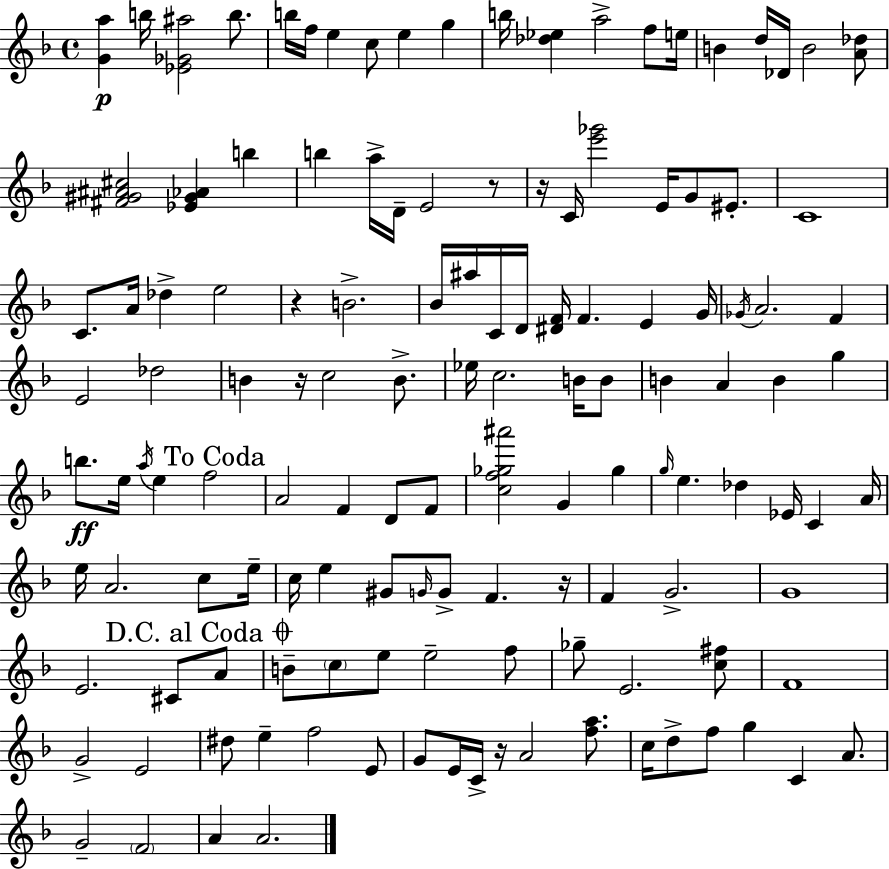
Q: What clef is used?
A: treble